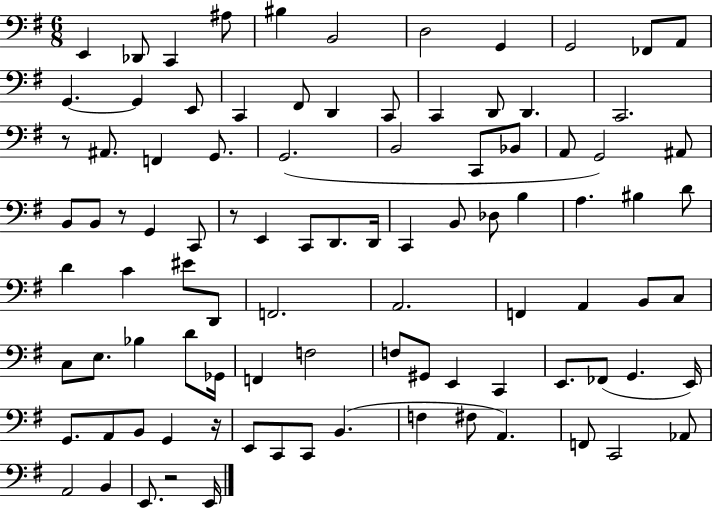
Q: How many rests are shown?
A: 5